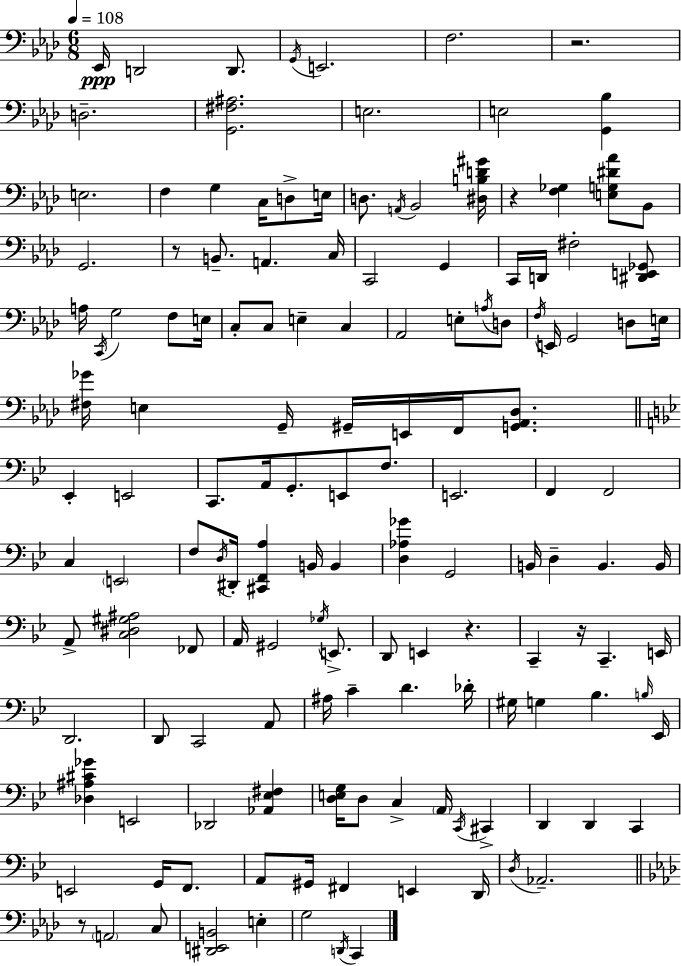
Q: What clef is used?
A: bass